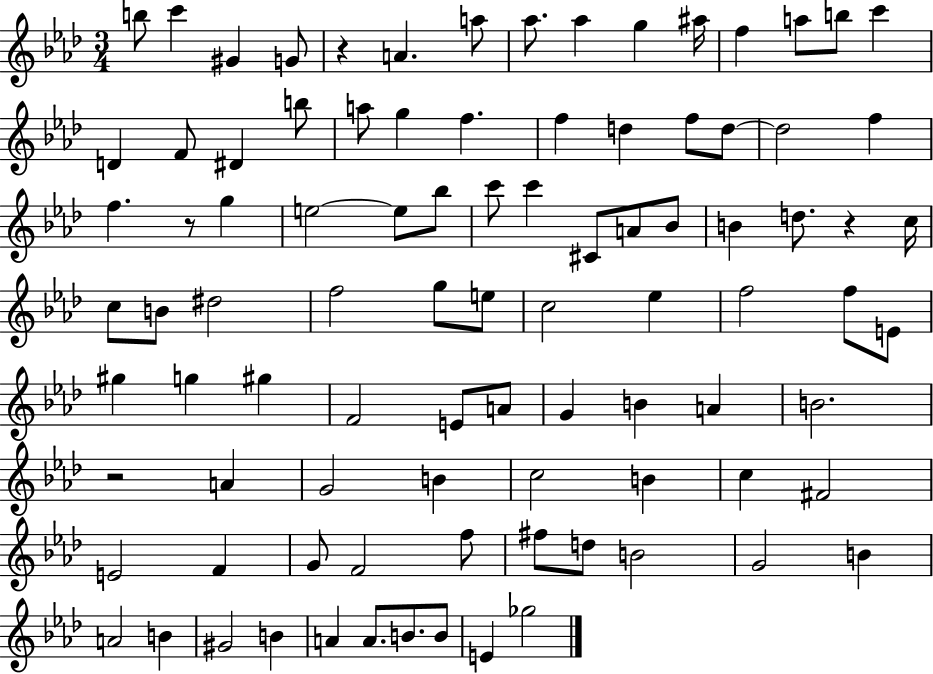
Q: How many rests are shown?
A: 4